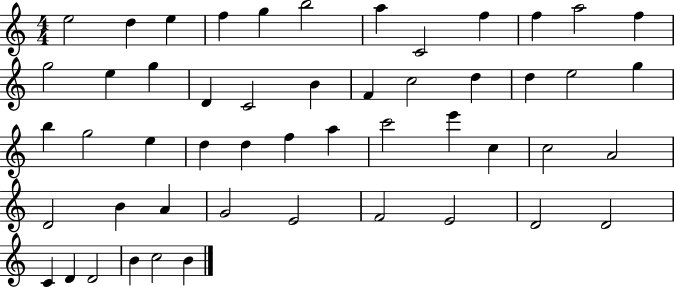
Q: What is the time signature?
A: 4/4